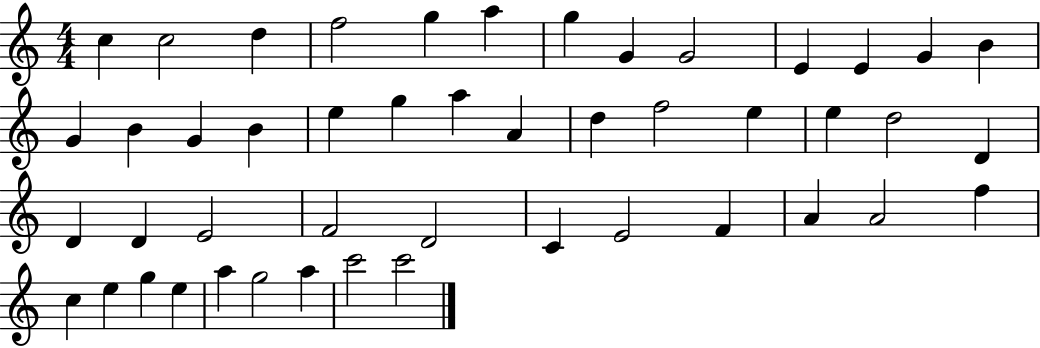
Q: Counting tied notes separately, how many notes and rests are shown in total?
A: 47